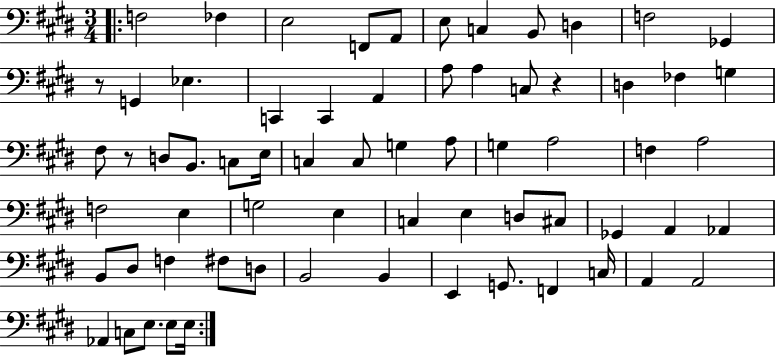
{
  \clef bass
  \numericTimeSignature
  \time 3/4
  \key e \major
  \repeat volta 2 { \bar ".|:" f2 fes4 | e2 f,8 a,8 | e8 c4 b,8 d4 | f2 ges,4 | \break r8 g,4 ees4. | c,4 c,4 a,4 | a8 a4 c8 r4 | d4 fes4 g4 | \break fis8 r8 d8 b,8. c8 e16 | c4 c8 g4 a8 | g4 a2 | f4 a2 | \break f2 e4 | g2 e4 | c4 e4 d8 cis8 | ges,4 a,4 aes,4 | \break b,8 dis8 f4 fis8 d8 | b,2 b,4 | e,4 g,8. f,4 c16 | a,4 a,2 | \break aes,4 c8 e8. e8 e16 | }
}